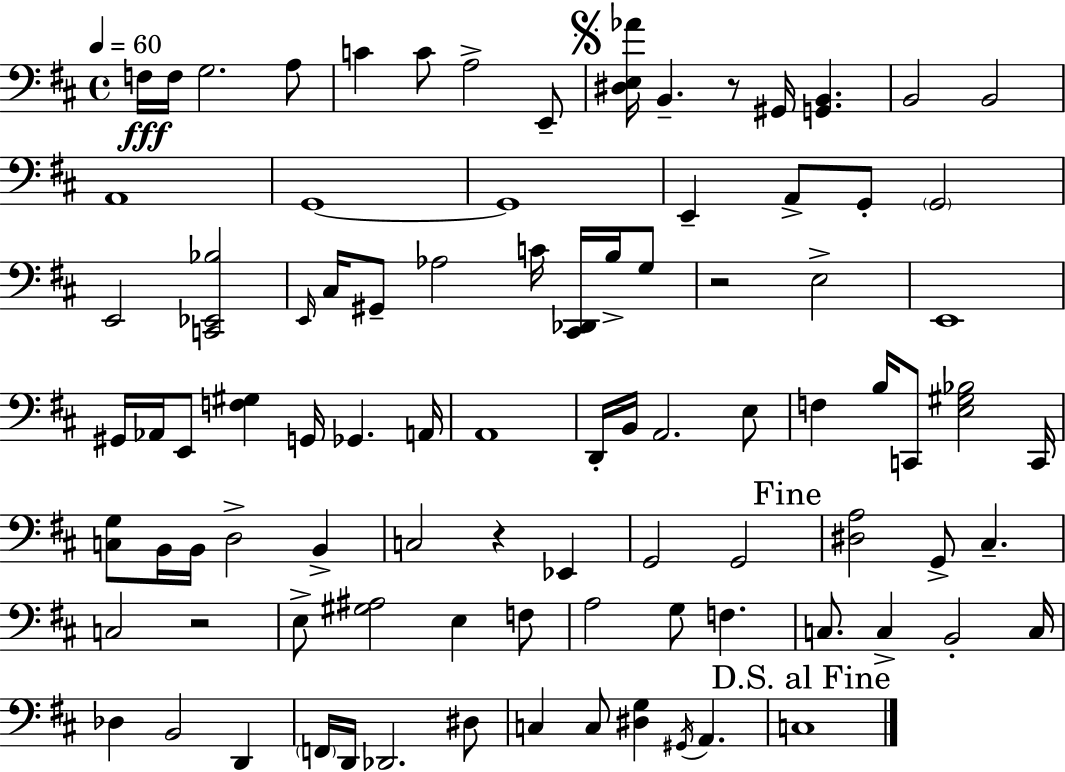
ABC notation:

X:1
T:
M:C
L:1/8
Q:1/4=60
K:D clef=bass
!fff!=F,/2 =F,/2 G,6 A, | =C2 =C !accent!A,4 !tenuto!E,, !segno!| [^D,E,_A]/2 !tenuto!B,,3 z ^G,,/2 [=G,,B,,]3 | B,,4 B,,4 |
A,,8 | G,,8- | G,,8 | !tenuto!E,,2 !accent!A,, .G,, G,,4 |
E,,4 [=C,,_E,,_B,]4 | {E,,/2} C,/2 !tenuto!^G,, _A,4 =C/2 [^C,,_D,,]/2 !accent!B,/2 =G, | z4 !accent!E,4 | E,,8 |
^G,,/2 _A,,/2 E,, [=F,^G,]2 =G,,/2 _G,,3 =A,,/2 | A,,8 | .D,,/2 B,,/2 A,,6 E, | =F,2 B,/2 =C,, [E,^G,_B,]4 =C,,/2 |
[=C,G,] B,,/2 B,,/2 !accent!D,4 !accent!B,,2 | =C,4 z2 _E,,2 | G,,4 G,,4 "^Fine"| [^D,A,]4 !accent!G,, !tenuto!C,3 |
=C,4 z4 | !accent!E, [^G,^A,]4 E,2 =F, | A,4 G, =F,3 | =C,3/2 !accent!=C,2 .B,,4 =C,/2 |
_D,2 B,,4 =D,,2 | =F,,/2 D,,/2 _D,,6 ^D, | =C,2 =C, [^D,G,]2 {/^G,,/2} A,,3 | =C,8 "^D.S. al Fine"|]